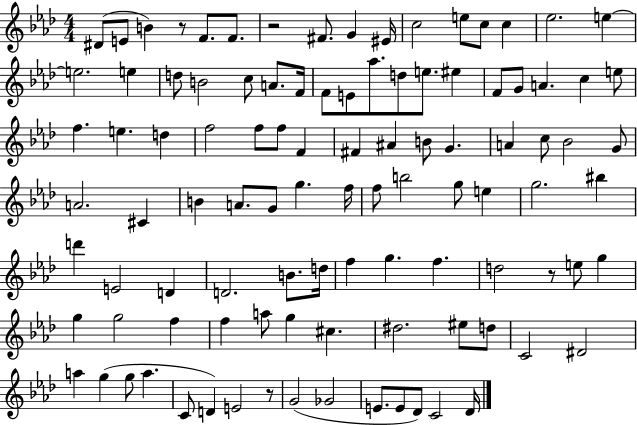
{
  \clef treble
  \numericTimeSignature
  \time 4/4
  \key aes \major
  dis'8( e'8 b'4) r8 f'8. f'8. | r2 fis'8. g'4 eis'16 | c''2 e''8 c''8 c''4 | ees''2. e''4~ | \break e''2. e''4 | d''8 b'2 c''8 a'8. f'16 | f'8 e'8 aes''8. d''8 e''8. eis''4 | f'8 g'8 a'4. c''4 e''8 | \break f''4. e''4. d''4 | f''2 f''8 f''8 f'4 | fis'4 ais'4 b'8 g'4. | a'4 c''8 bes'2 g'8 | \break a'2. cis'4 | b'4 a'8. g'8 g''4. f''16 | f''8 b''2 g''8 e''4 | g''2. bis''4 | \break d'''4 e'2 d'4 | d'2. b'8. d''16 | f''4 g''4. f''4. | d''2 r8 e''8 g''4 | \break g''4 g''2 f''4 | f''4 a''8 g''4 cis''4. | dis''2. eis''8 d''8 | c'2 dis'2 | \break a''4 g''4( g''8 a''4. | c'8 d'4) e'2 r8 | g'2( ges'2 | e'8. e'8 des'8) c'2 des'16 | \break \bar "|."
}